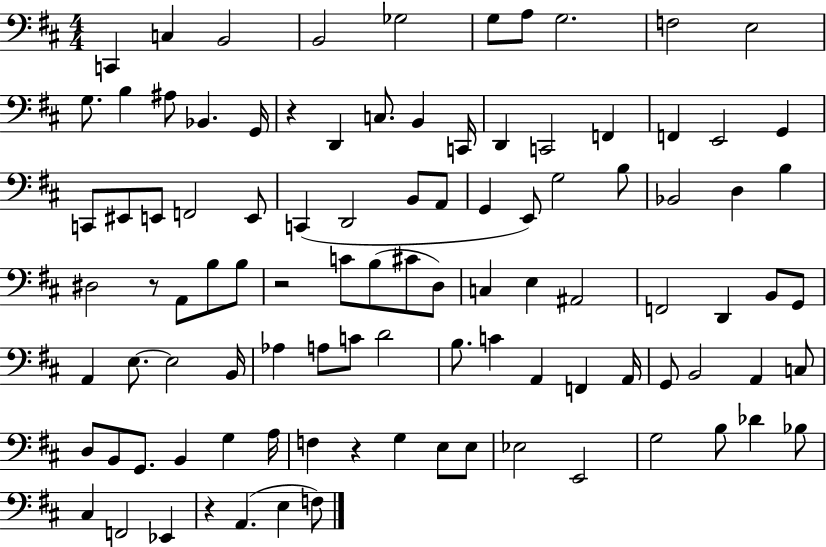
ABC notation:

X:1
T:
M:4/4
L:1/8
K:D clef=bass
=C,,2 =C,2 B,,4 | B,,4 _G,4 | G, A, G,6 | =F,4 E,4 |
G,3/2 B,2 ^A, _B,,3 G,,/2 | z2 D,,2 =C,3/2 B,,2 =C,,/2 | D,,2 =C,,4 =F,,2 | =F,,2 E,,4 G,,2 |
=C,, ^E,, =E,, =F,,4 =E,, | (=C,,2 D,,4 B,, A,, | G,,2 E,,) G,4 B, | _B,,4 D,2 =B,2 |
^D,4 z A,, B, B, | z4 =C (B, ^C D,) | =C,2 E,2 ^A,,4 | =F,,4 D,,2 B,, G,, |
A,,2 E,3/2- E,4 B,,/2 | _A,2 =A, =C D4 | B,3/2 =C2 A,,2 =F,,2 A,,/2 | G,, B,,4 A,,2 =C, |
D, B,, G,,3/2 B,,2 G,2 A,/2 | =F,2 z2 G,2 E, E, | _E,4 =E,,4 | G,4 B, _D2 _B, |
C,2 =F,,4 _E,,2 | z2 (A,,3 E,2 =F,) |]